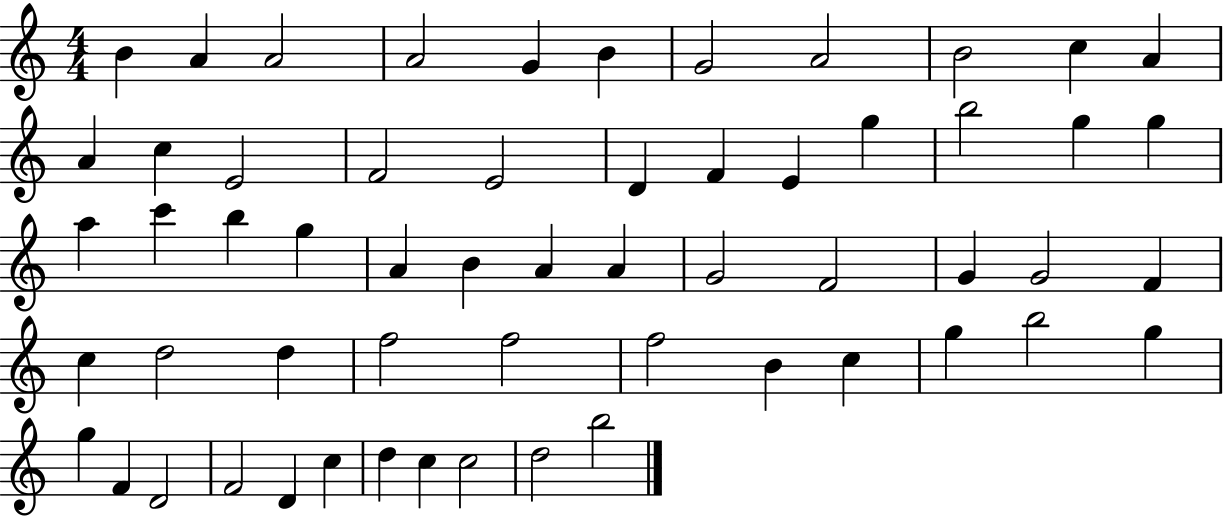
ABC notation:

X:1
T:
M:4/4
L:1/8
K:C
B2 A2 A4 | A4 G2 B2 | G4 A4 | B4 c2 A2 |
A2 c2 E4 | F4 E4 | D2 F2 E2 g2 | b4 g2 g2 |
a2 c'2 b2 g2 | A2 B2 A2 A2 | G4 F4 | G2 G4 F2 |
c2 d4 d2 | f4 f4 | f4 B2 c2 | g2 b4 g2 |
g2 F2 D4 | F4 D2 c2 | d2 c2 c4 | d4 b4 |]